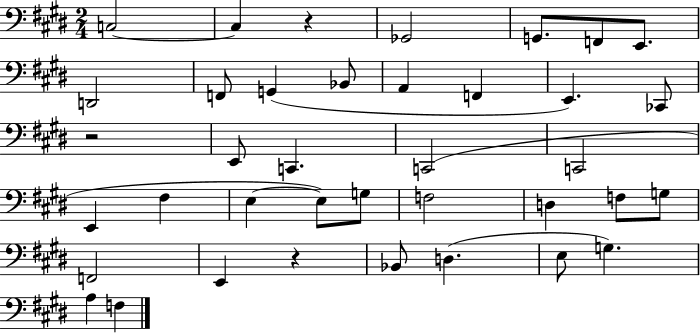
{
  \clef bass
  \numericTimeSignature
  \time 2/4
  \key e \major
  c2~ | c4 r4 | ges,2 | g,8. f,8 e,8. | \break d,2 | f,8 g,4( bes,8 | a,4 f,4 | e,4.) ces,8 | \break r2 | e,8 c,4. | c,2( | c,2 | \break e,4 fis4 | e4~ e8) g8 | f2 | d4 f8 g8 | \break f,2 | e,4 r4 | bes,8 d4.( | e8 g4.) | \break a4 f4 | \bar "|."
}